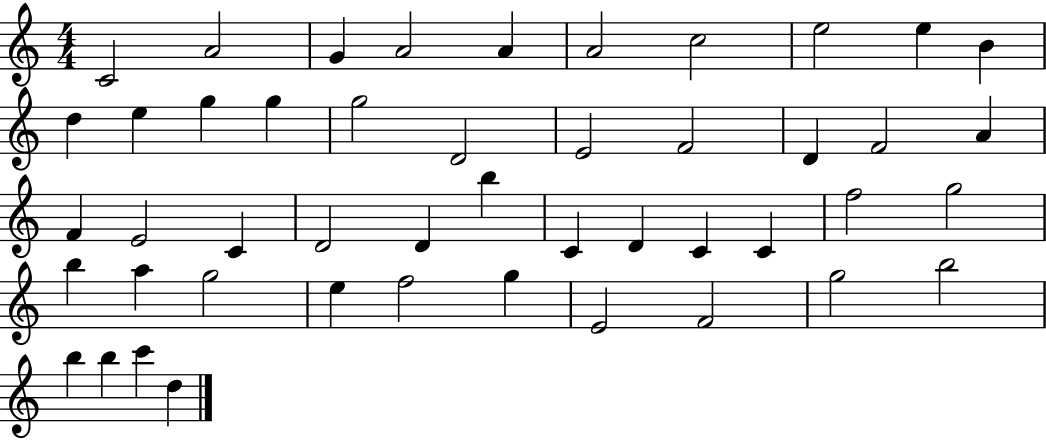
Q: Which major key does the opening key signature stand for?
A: C major